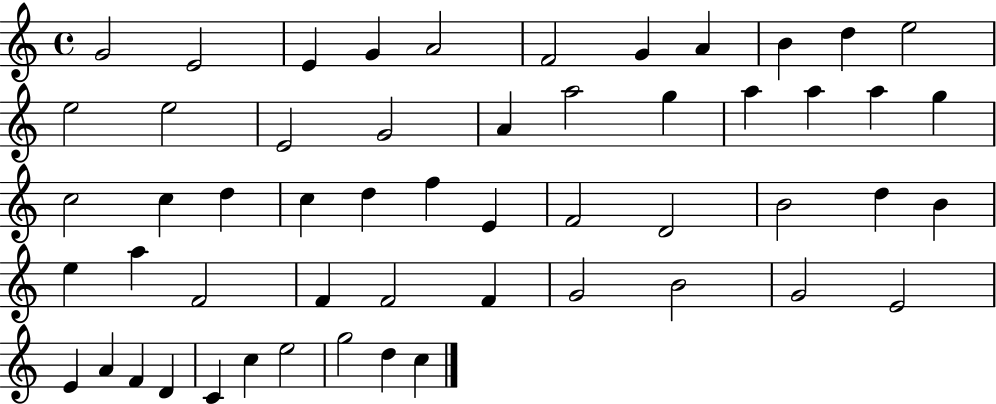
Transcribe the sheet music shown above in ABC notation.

X:1
T:
M:C
L:1/8
K:C
G4 E4 | E2 G2 A4 | F4 G2 A2 | B2 d2 e4 |
e4 e4 | E4 G4 | A2 a4 g2 | a2 a2 a2 g2 |
c4 c2 d2 | c2 d2 f2 E2 | F4 D4 | B4 d2 B2 |
e2 a2 F4 | F2 F4 F2 | G4 B4 | G4 E4 |
E2 A2 F2 D2 | C2 c2 e4 | g4 d2 c2 |]